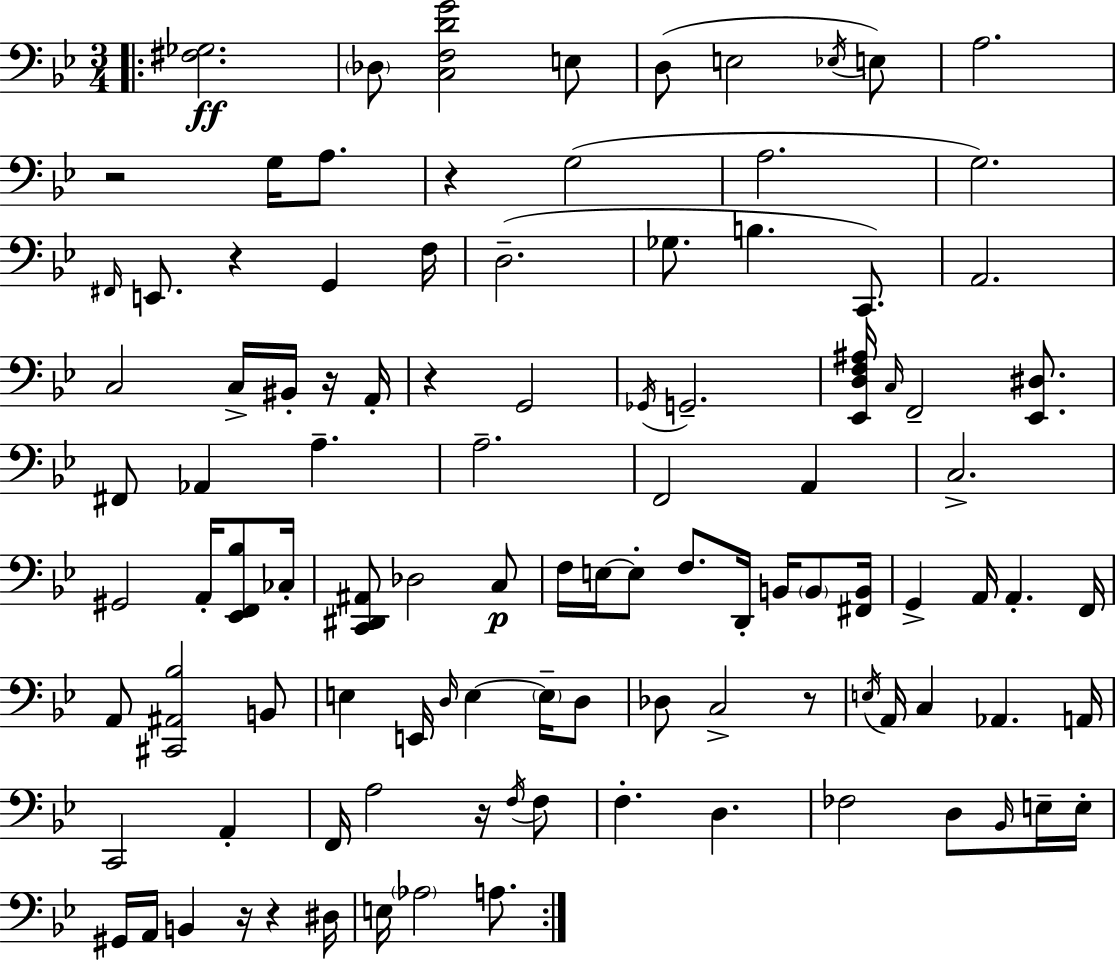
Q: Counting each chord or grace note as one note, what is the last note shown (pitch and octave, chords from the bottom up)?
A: A3